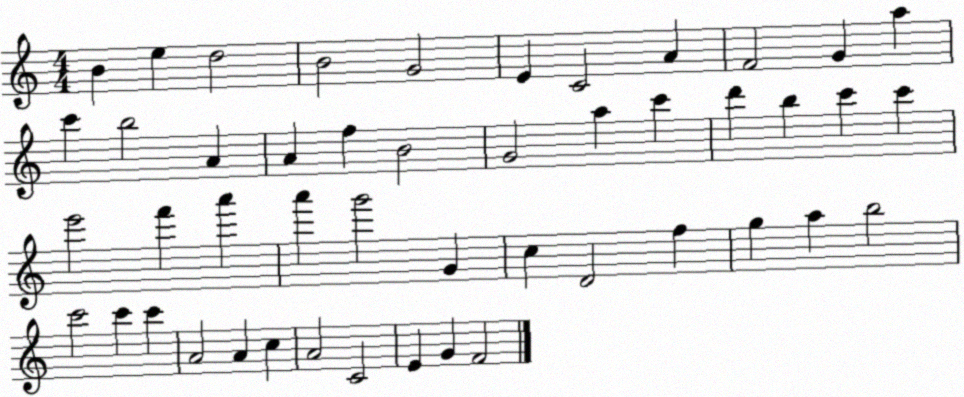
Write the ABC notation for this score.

X:1
T:
M:4/4
L:1/8
K:C
B2 e2 d4 | B4 G4 | E2 C4 A2 | F4 G2 a2 |
c'2 b4 A2 | A2 f2 B4 | G4 a2 c'2 | d'2 b2 c'2 c'2 |
e'4 f'2 a'2 | a'2 g'4 G2 | c2 D4 f2 | g2 a2 b4 |
c'4 c'2 c'2 | A4 A2 c2 | A4 C4 | E2 G2 F4 |]